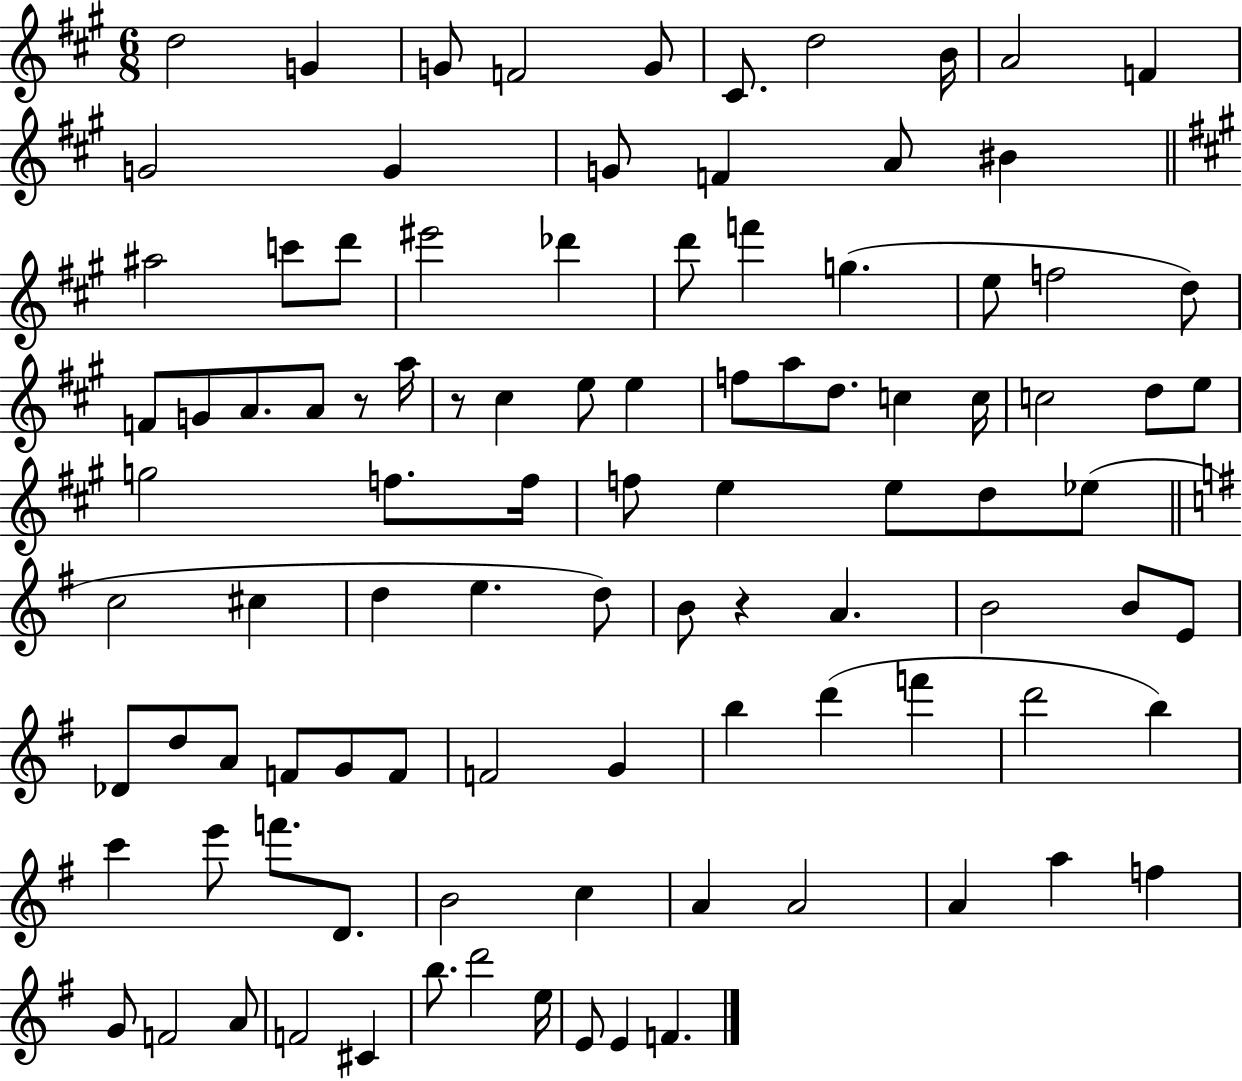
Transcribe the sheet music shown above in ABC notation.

X:1
T:
M:6/8
L:1/8
K:A
d4 =G2 | =G =F4 =G | C3/2 d4 B/2 | A4 =F2 |
=G4 =G2 | =G =F2 A ^B2 ||
K:A
^a4 =c' d' | ^e'4 _d'2 | d' =f'2 (=g3 | e =f4 d) |
=F =G A3/2 A z a/2 | z c2 e e2 | =f a d3/2 =c2 =c/2 | =c4 d e |
=g4 =f3/2 =f/2 | =f e2 e d (_e ||
K:G
c4 ^c2 | d2 e3 d) | B z2 A3 | B4 B E |
_D =d A =F G =F | =F4 G2 | b2 (d'2 =f'2 | d'4 b2) |
c'2 e' =f'3/2 D3/2 | B4 c2 | A2 A4 | A2 a2 =f2 |
G =F4 A | =F4 ^C2 | b3/2 d'4 e/2 | E E2 =F3 |]